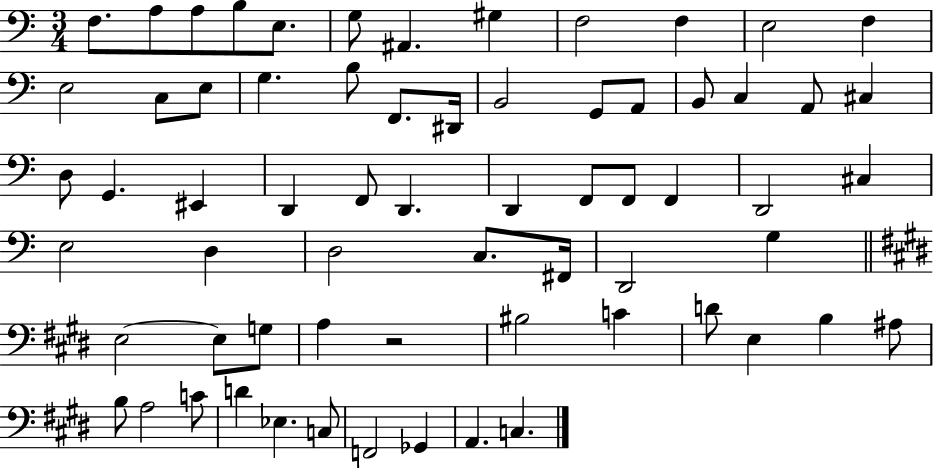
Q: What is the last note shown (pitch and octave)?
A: C3